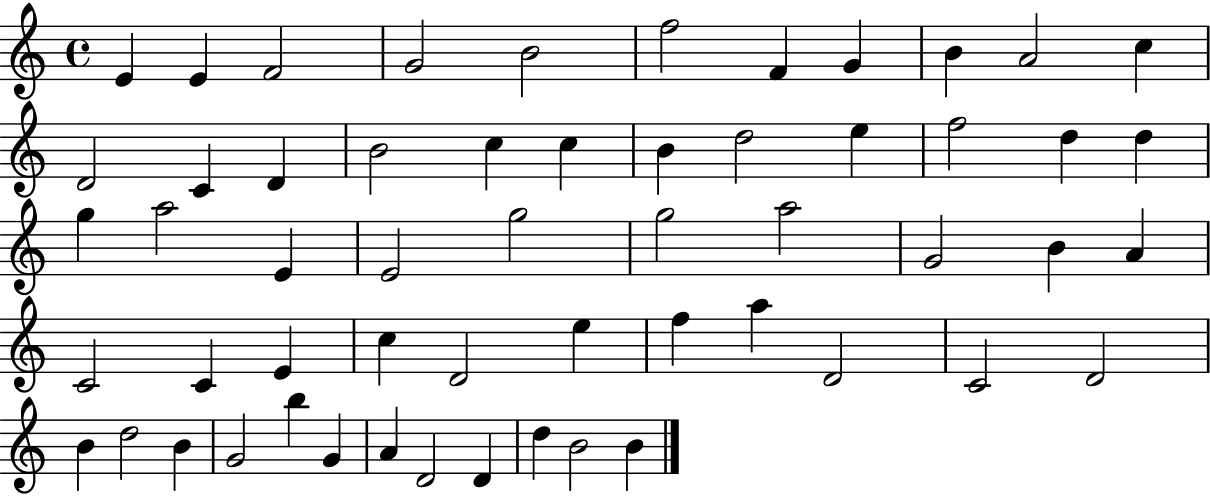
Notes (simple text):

E4/q E4/q F4/h G4/h B4/h F5/h F4/q G4/q B4/q A4/h C5/q D4/h C4/q D4/q B4/h C5/q C5/q B4/q D5/h E5/q F5/h D5/q D5/q G5/q A5/h E4/q E4/h G5/h G5/h A5/h G4/h B4/q A4/q C4/h C4/q E4/q C5/q D4/h E5/q F5/q A5/q D4/h C4/h D4/h B4/q D5/h B4/q G4/h B5/q G4/q A4/q D4/h D4/q D5/q B4/h B4/q